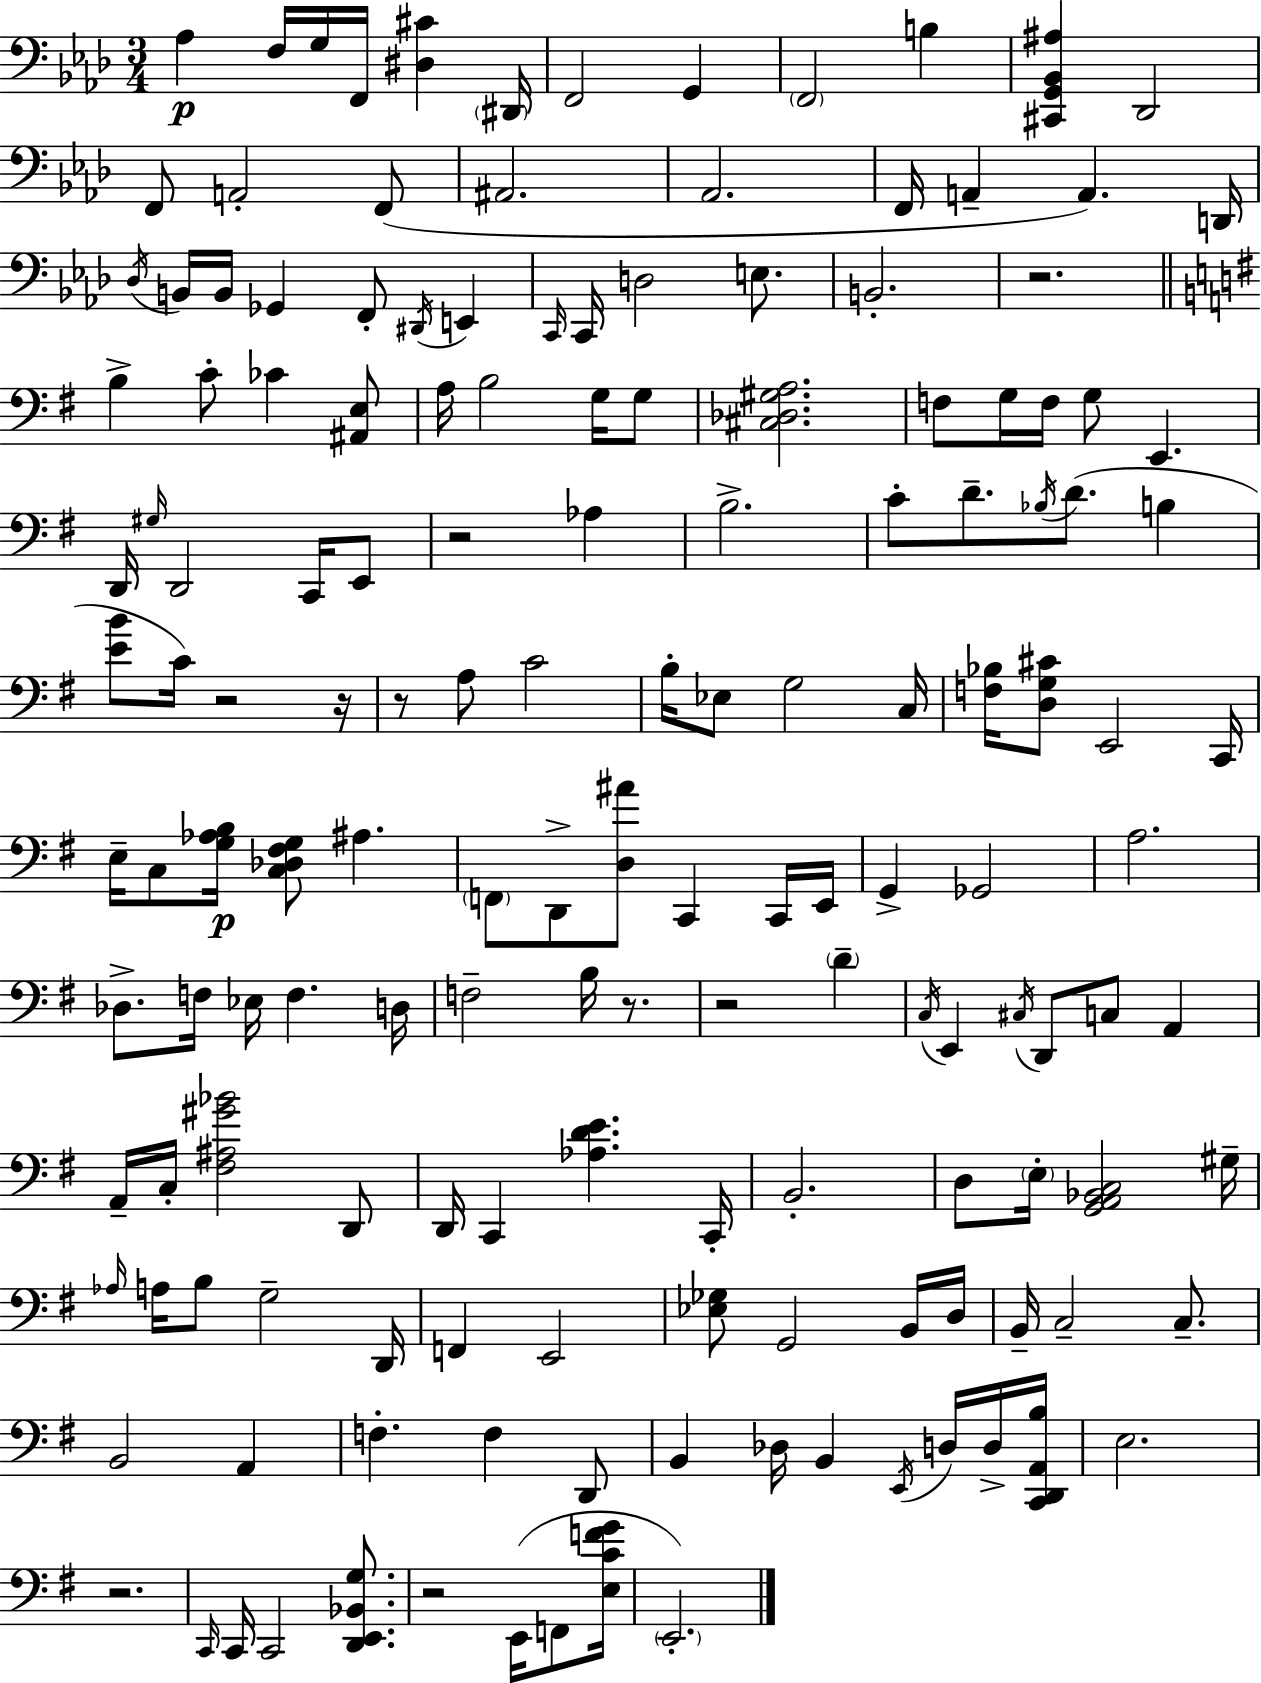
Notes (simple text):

Ab3/q F3/s G3/s F2/s [D#3,C#4]/q D#2/s F2/h G2/q F2/h B3/q [C#2,G2,Bb2,A#3]/q Db2/h F2/e A2/h F2/e A#2/h. Ab2/h. F2/s A2/q A2/q. D2/s {Db3/s} B2/s B2/s Gb2/q F2/e {D#2/s} E2/q {C2/s} C2/s D3/h E3/e. B2/h. R/h. B3/q C4/e Cb4/q [A#2,E3]/e A3/s B3/h G3/s G3/e [C#3,Db3,G#3,A3]/h. F3/e G3/s F3/s G3/e E2/q. D2/s {G#3/s} D2/h C2/s E2/e R/h Ab3/q B3/h. C4/e D4/e. {Bb3/s} D4/e. B3/q [E4,B4]/e C4/s R/h R/s R/e A3/e C4/h B3/s Eb3/e G3/h C3/s [F3,Bb3]/s [D3,G3,C#4]/e E2/h C2/s E3/s C3/e [G3,Ab3,B3]/s [C3,Db3,F#3,G3]/e A#3/q. F2/e D2/e [D3,A#4]/e C2/q C2/s E2/s G2/q Gb2/h A3/h. Db3/e. F3/s Eb3/s F3/q. D3/s F3/h B3/s R/e. R/h D4/q {C3/s} E2/q {C#3/s} D2/e C3/e A2/q A2/s C3/s [F#3,A#3,G#4,Bb4]/h D2/e D2/s C2/q [Ab3,D4,E4]/q. C2/s B2/h. D3/e E3/s [G2,A2,Bb2,C3]/h G#3/s {Ab3/s} A3/s B3/e G3/h D2/s F2/q E2/h [Eb3,Gb3]/e G2/h B2/s D3/s B2/s C3/h C3/e. B2/h A2/q F3/q. F3/q D2/e B2/q Db3/s B2/q {E2/s} D3/s D3/s [C2,D2,A2,B3]/s E3/h. R/h. {C2/s} C2/s C2/h [D2,E2,Bb2,G3]/e. R/h E2/s F2/e [E3,C4,F4,G4]/s E2/h.